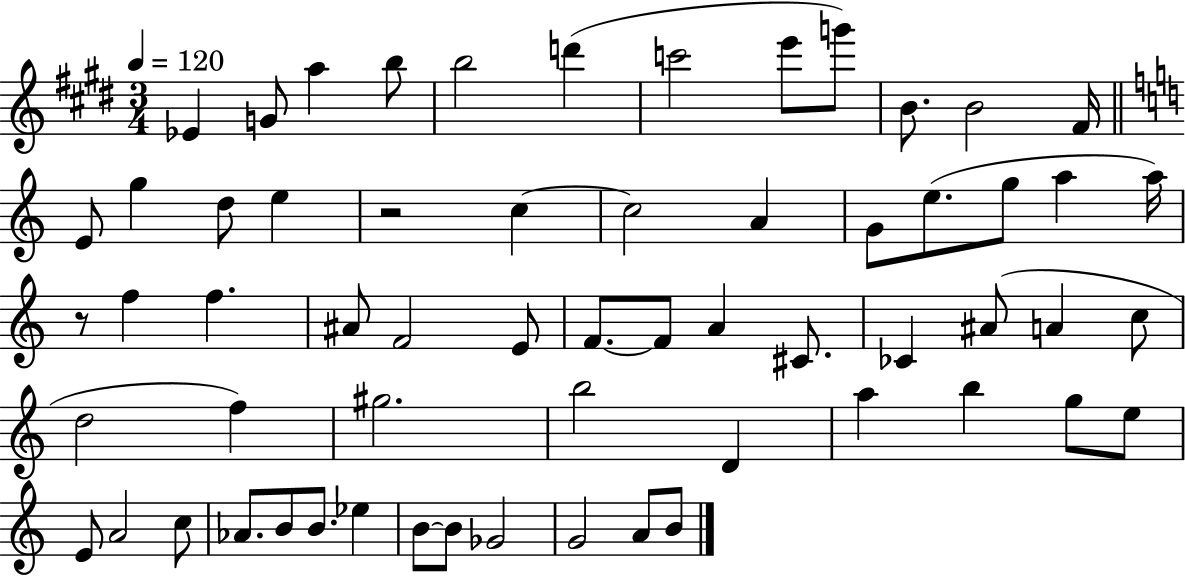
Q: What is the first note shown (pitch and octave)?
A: Eb4